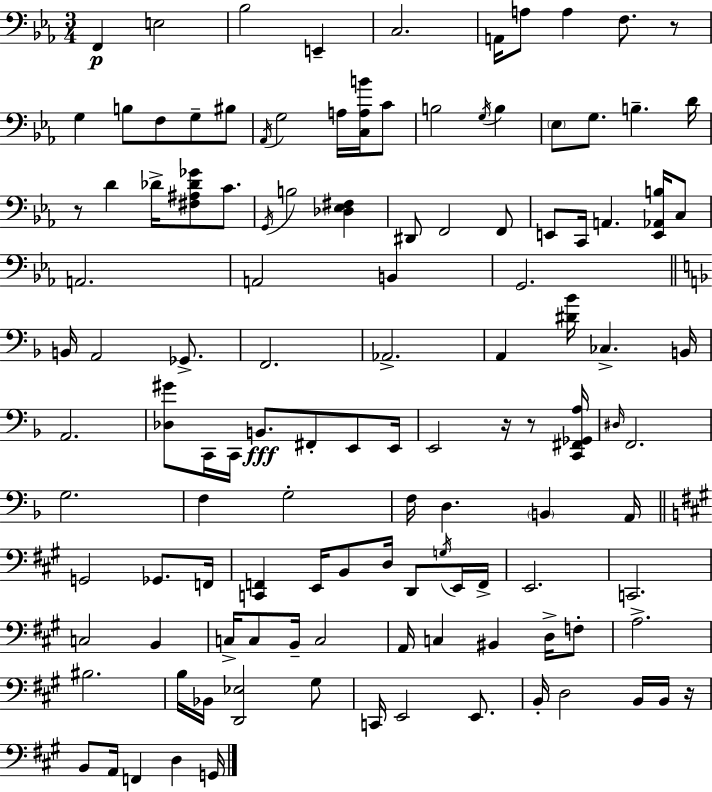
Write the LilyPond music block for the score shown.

{
  \clef bass
  \numericTimeSignature
  \time 3/4
  \key c \minor
  f,4\p e2 | bes2 e,4-- | c2. | a,16 a8 a4 f8. r8 | \break g4 b8 f8 g8-- bis8 | \acciaccatura { aes,16 } g2 a16 <c a b'>16 c'8 | b2 \acciaccatura { g16 } b4 | \parenthesize ees8 g8. b4.-- d'16 | \break r8 d'4 des'16-> <fis ais des' ges'>8 c'8. | \acciaccatura { g,16 } b2 <des ees fis>4 | dis,8 f,2 f,8 | e,8 c,16 a,4. <e, aes, b>16 c8 | \break a,2. | a,2 b,4 | g,2. | \bar "||" \break \key d \minor b,16 a,2 ges,8.-> | f,2. | aes,2.-> | a,4 <dis' bes'>16 ces4.-> b,16 | \break a,2. | <des gis'>8 c,16 c,16 b,8.\fff fis,8-. e,8 e,16 | e,2 r16 r8 <c, fis, ges, a>16 | \grace { dis16 } f,2. | \break g2. | f4 g2-. | f16 d4. \parenthesize b,4 a,16 | \bar "||" \break \key a \major g,2 ges,8. f,16 | <c, f,>4 e,16 b,8 d16 d,8 \acciaccatura { g16 } e,16 f,16-> | e,2. | c,2. | \break c2 b,4 | c16-> c8 b,16-- c2 | a,16 c4 bis,4 d16-> f8-. | a2.-> | \break bis2. | b16 bes,16 <d, ees>2 gis8 | c,16 e,2 e,8. | b,16-. d2 b,16 b,16 r16 | \break b,8 a,16 f,4 d4 g,16 | \bar "|."
}